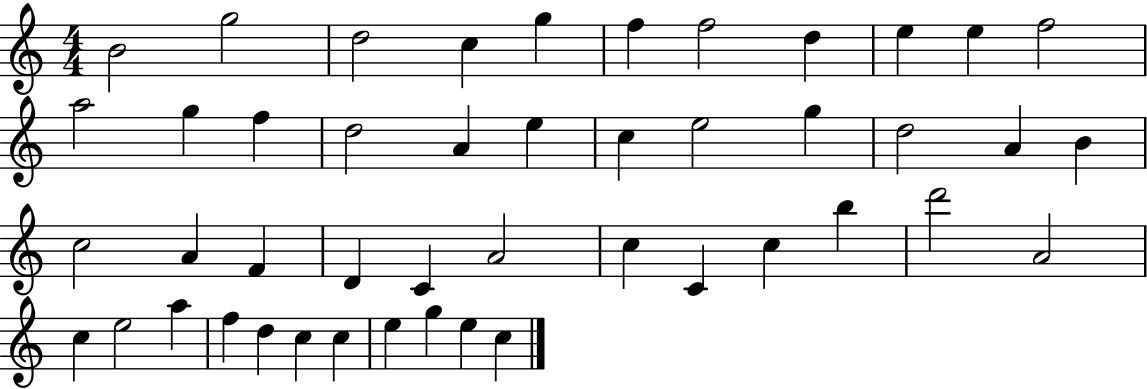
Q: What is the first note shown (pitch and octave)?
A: B4